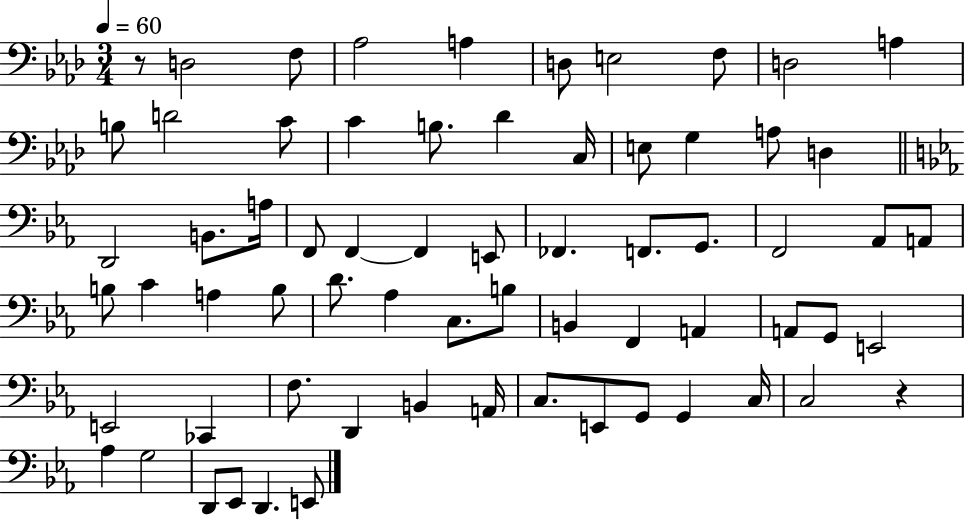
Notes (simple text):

R/e D3/h F3/e Ab3/h A3/q D3/e E3/h F3/e D3/h A3/q B3/e D4/h C4/e C4/q B3/e. Db4/q C3/s E3/e G3/q A3/e D3/q D2/h B2/e. A3/s F2/e F2/q F2/q E2/e Fb2/q. F2/e. G2/e. F2/h Ab2/e A2/e B3/e C4/q A3/q B3/e D4/e. Ab3/q C3/e. B3/e B2/q F2/q A2/q A2/e G2/e E2/h E2/h Cb2/q F3/e. D2/q B2/q A2/s C3/e. E2/e G2/e G2/q C3/s C3/h R/q Ab3/q G3/h D2/e Eb2/e D2/q. E2/e